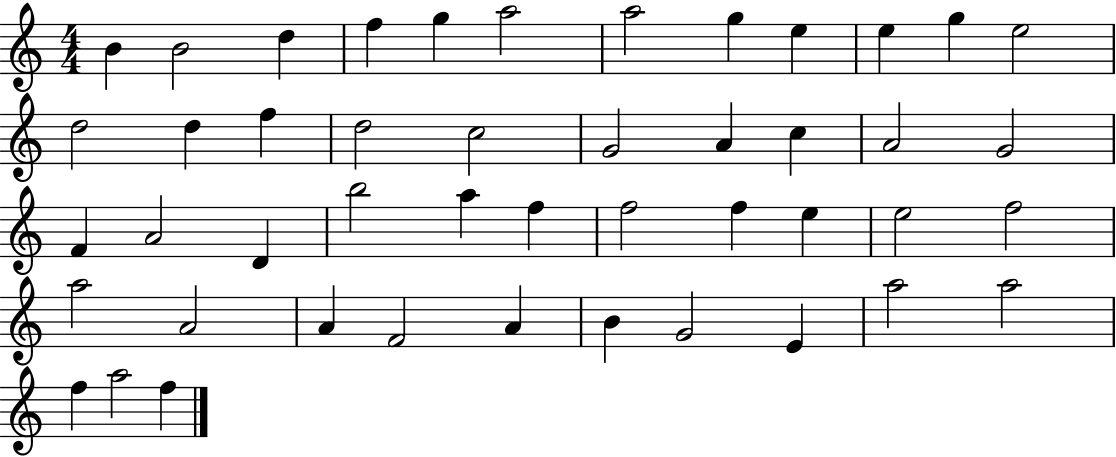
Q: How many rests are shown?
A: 0